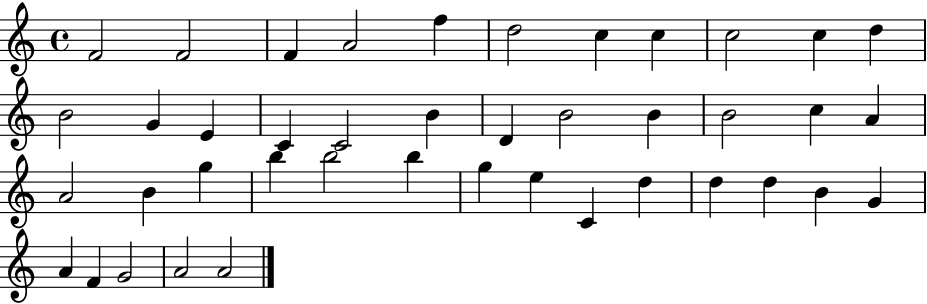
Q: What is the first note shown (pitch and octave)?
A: F4